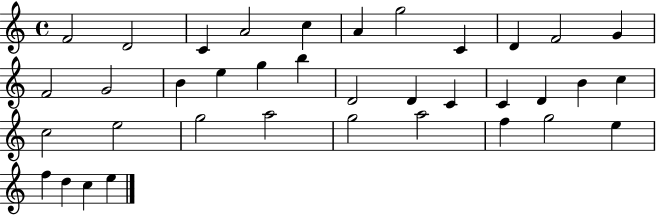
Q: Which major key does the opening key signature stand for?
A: C major